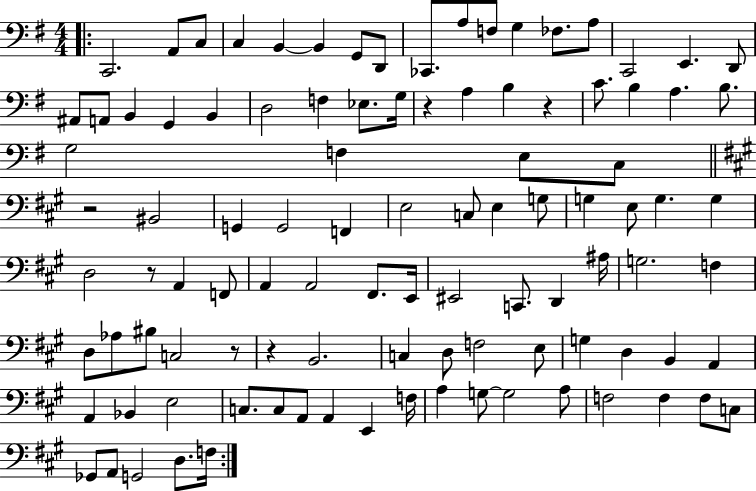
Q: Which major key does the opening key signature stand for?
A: G major